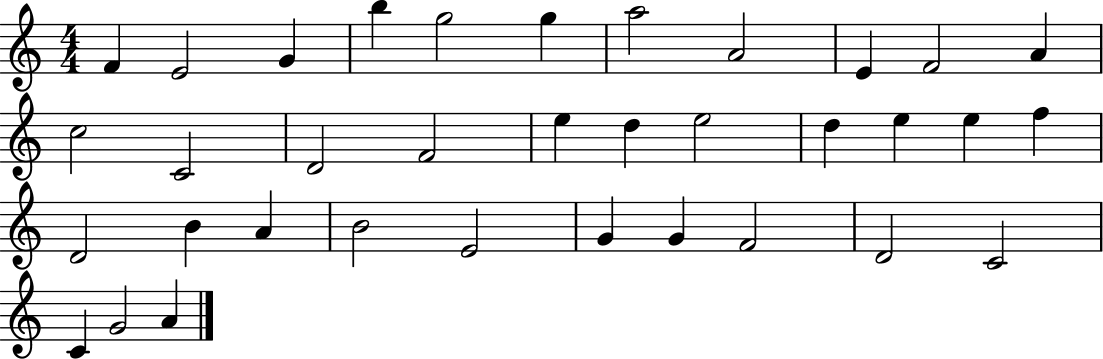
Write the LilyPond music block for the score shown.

{
  \clef treble
  \numericTimeSignature
  \time 4/4
  \key c \major
  f'4 e'2 g'4 | b''4 g''2 g''4 | a''2 a'2 | e'4 f'2 a'4 | \break c''2 c'2 | d'2 f'2 | e''4 d''4 e''2 | d''4 e''4 e''4 f''4 | \break d'2 b'4 a'4 | b'2 e'2 | g'4 g'4 f'2 | d'2 c'2 | \break c'4 g'2 a'4 | \bar "|."
}